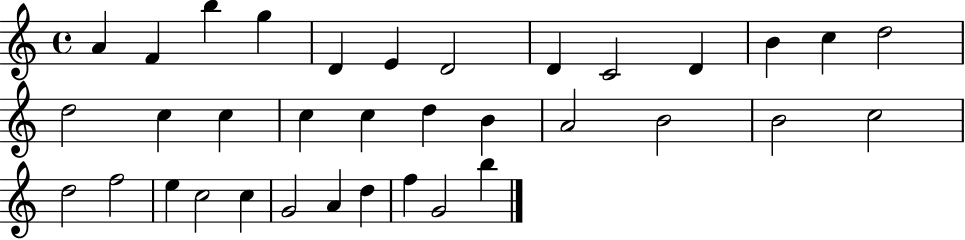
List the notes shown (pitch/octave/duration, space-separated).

A4/q F4/q B5/q G5/q D4/q E4/q D4/h D4/q C4/h D4/q B4/q C5/q D5/h D5/h C5/q C5/q C5/q C5/q D5/q B4/q A4/h B4/h B4/h C5/h D5/h F5/h E5/q C5/h C5/q G4/h A4/q D5/q F5/q G4/h B5/q